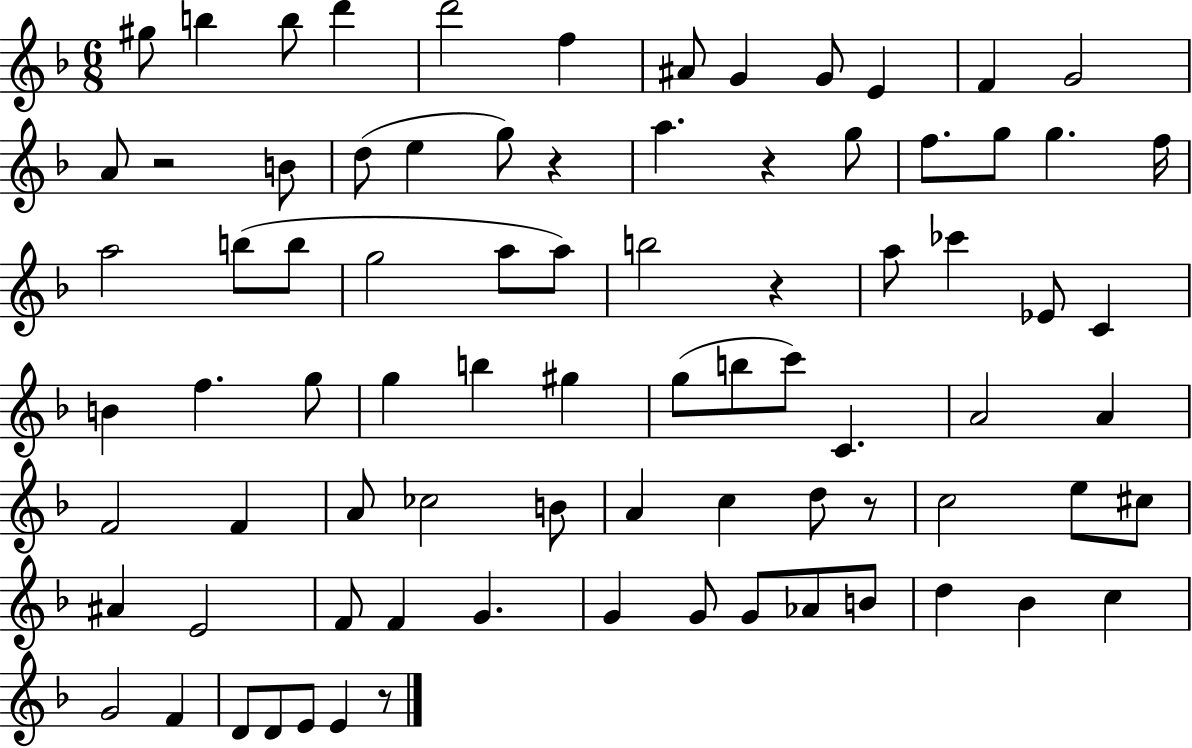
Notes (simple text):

G#5/e B5/q B5/e D6/q D6/h F5/q A#4/e G4/q G4/e E4/q F4/q G4/h A4/e R/h B4/e D5/e E5/q G5/e R/q A5/q. R/q G5/e F5/e. G5/e G5/q. F5/s A5/h B5/e B5/e G5/h A5/e A5/e B5/h R/q A5/e Cb6/q Eb4/e C4/q B4/q F5/q. G5/e G5/q B5/q G#5/q G5/e B5/e C6/e C4/q. A4/h A4/q F4/h F4/q A4/e Cb5/h B4/e A4/q C5/q D5/e R/e C5/h E5/e C#5/e A#4/q E4/h F4/e F4/q G4/q. G4/q G4/e G4/e Ab4/e B4/e D5/q Bb4/q C5/q G4/h F4/q D4/e D4/e E4/e E4/q R/e